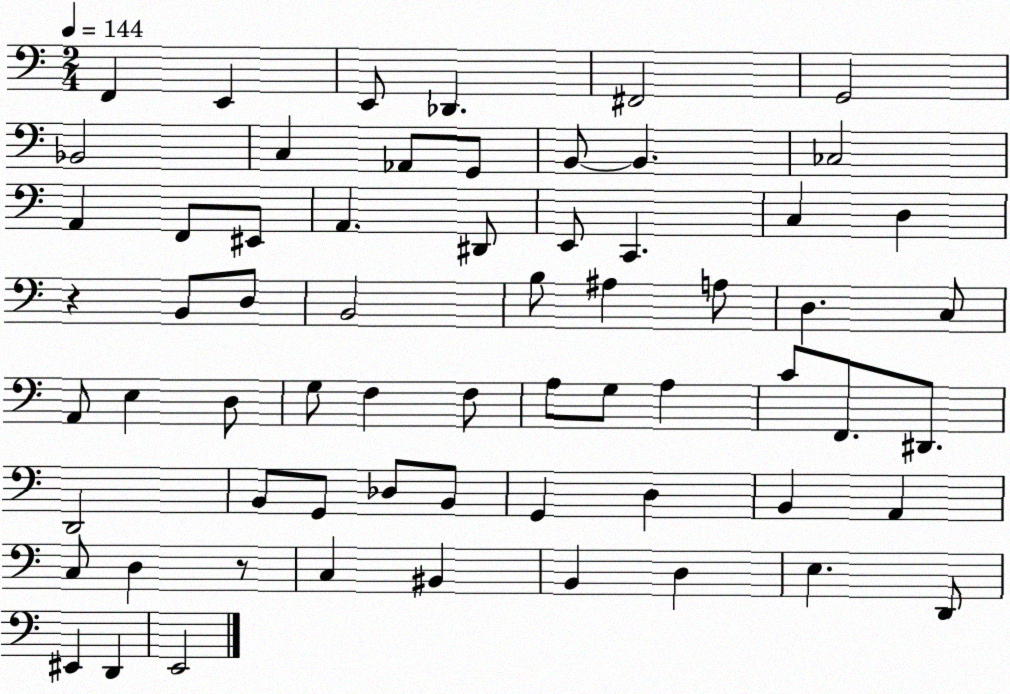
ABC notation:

X:1
T:
M:2/4
L:1/8
Q:1/4=144
K:C clef=bass
F,,2 E,,2 | E,, _D,,3 | ^F,,4 | G,,4 |
_B,,4 | C,2 _A,, G,, | B,,- B,,3 | _C,4 |
A,,2 F,, ^E,, | A,,3 ^D,, | E,, C,,3 | C,2 D,2 |
z2 B,, D, | B,,4 | B, ^A,2 =A, | D,3 C, |
A,, E,2 D, | G, F,2 F, | A, G, A,2 | C F,,3/2 ^D,,3/2 |
D,,4 | B,, G,, _D, B,, | G,,2 D,2 | B,,2 A,,2 |
C, D,2 z | C,2 ^B,,2 | B,,2 D,2 | E,3 D,, |
^E,,2 D,,2 | E,,4 |]